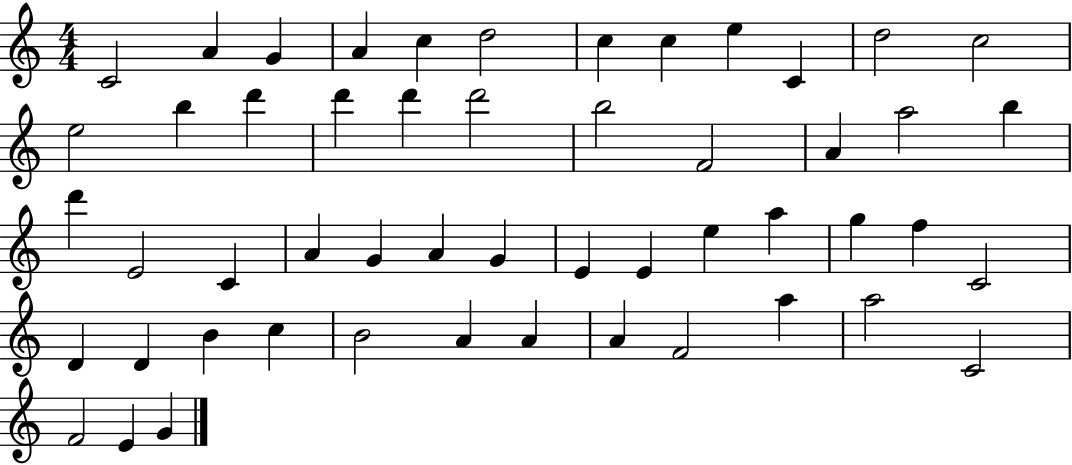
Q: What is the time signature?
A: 4/4